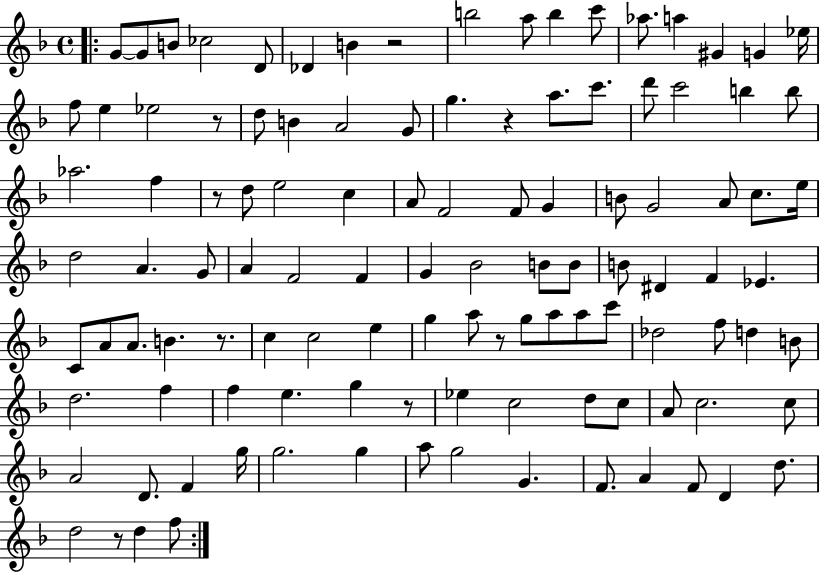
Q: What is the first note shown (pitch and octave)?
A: G4